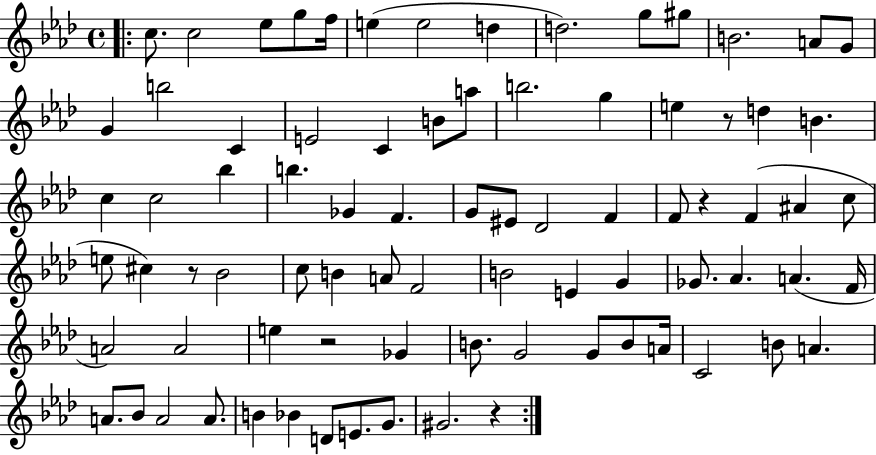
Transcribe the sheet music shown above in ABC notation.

X:1
T:
M:C
L:1/8
K:Ab
|: c3/2 c4 e g f/2 | (=e2 =e4 =d2 | =d6) g ^g | =B6 =A G |
G2 =b4 C2 | =E4 C2 =B =a | =b6 g2 | =e2 z =d2 =B3 |
c2 c4 b2 | =b3 _G2 F3 | G ^E D4 F2 | F z2 (F2 ^A2 c |
=e ^c2) z B4 | c =B2 =A F4 | =B4 =E2 G2 | _G3/2 A3 (=A3 F/2 |
=A4) =A4 | =e2 z4 _G2 | =B3/2 G4 G =B =A/2 | C4 =B =A3 |
=A3/2 B =A4 =A3/2 | =B2 _B2 =D =E3/2 G3/2 | ^G6 z2 :|